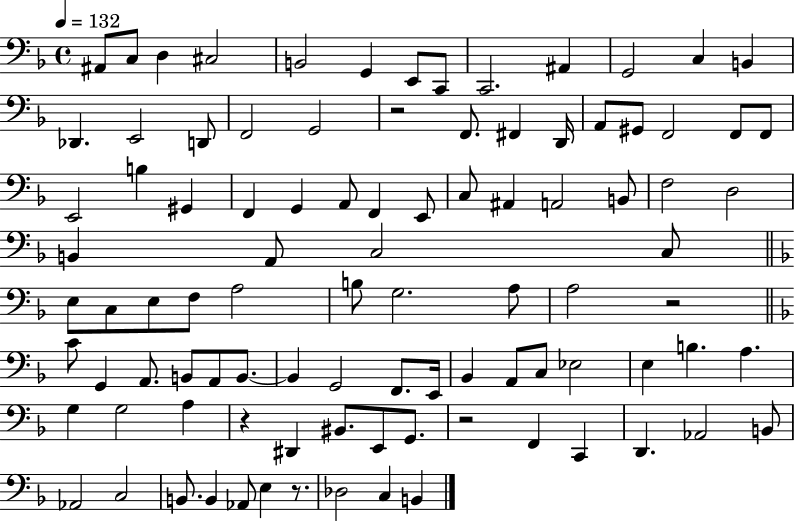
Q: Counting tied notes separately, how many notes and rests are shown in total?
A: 96